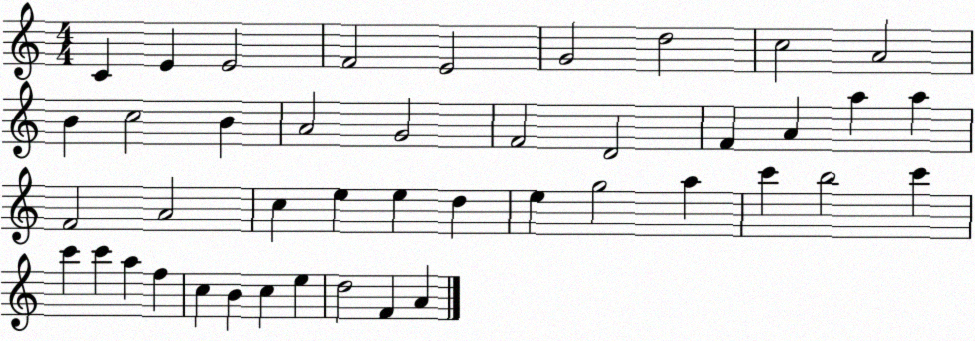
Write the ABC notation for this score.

X:1
T:
M:4/4
L:1/8
K:C
C2 E2 E4 | F4 E4 | G4 d4 | c4 A4 |
B2 c4 B2 | A4 G4 | F4 D4 | F2 A2 a2 a2 |
F4 A4 | c2 e2 e2 d2 | e2 g4 a2 | c'2 b4 c'2 |
c'2 c'2 a2 f2 | c2 B2 c2 e2 | d4 F2 A2 |]